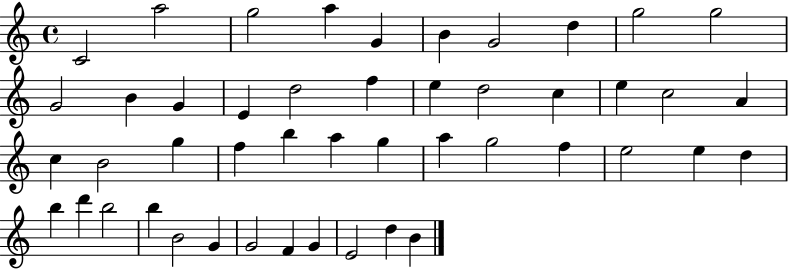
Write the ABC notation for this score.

X:1
T:
M:C
L:1/8
K:C
C4 a4 | g4 a2 G2 | B2 G4 d2 | g4 g4 |
G4 B2 G2 | E2 d4 f2 | e2 d4 c2 | e2 c4 A2 |
c2 B4 g2 | f2 b2 a2 g2 | a2 g4 f2 | e4 e2 d2 |
b2 d'2 b4 | b2 B4 G2 | G4 F2 G2 | E4 d2 B2 |]